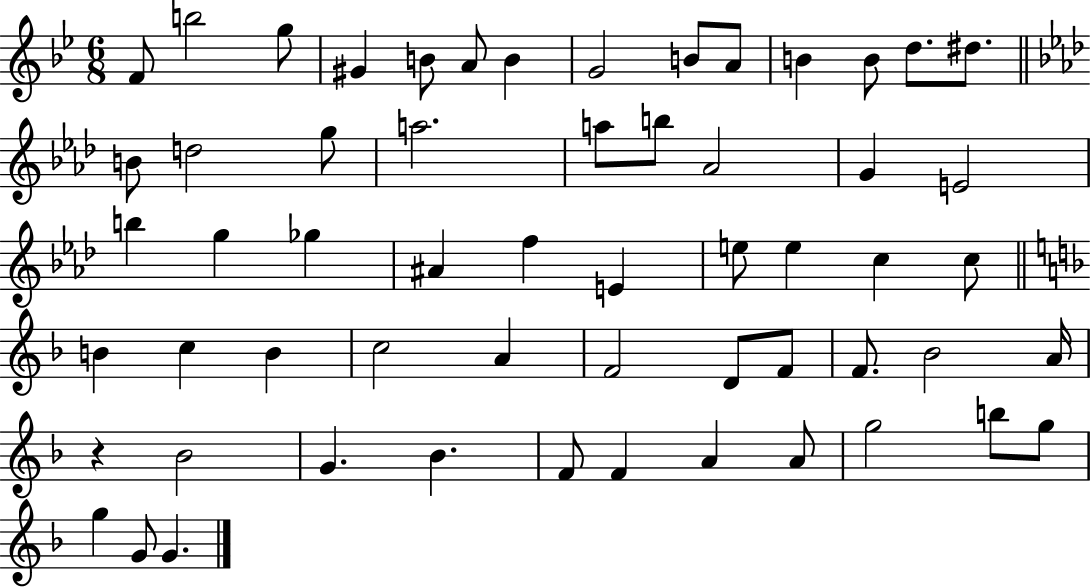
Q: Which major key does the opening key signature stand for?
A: Bb major